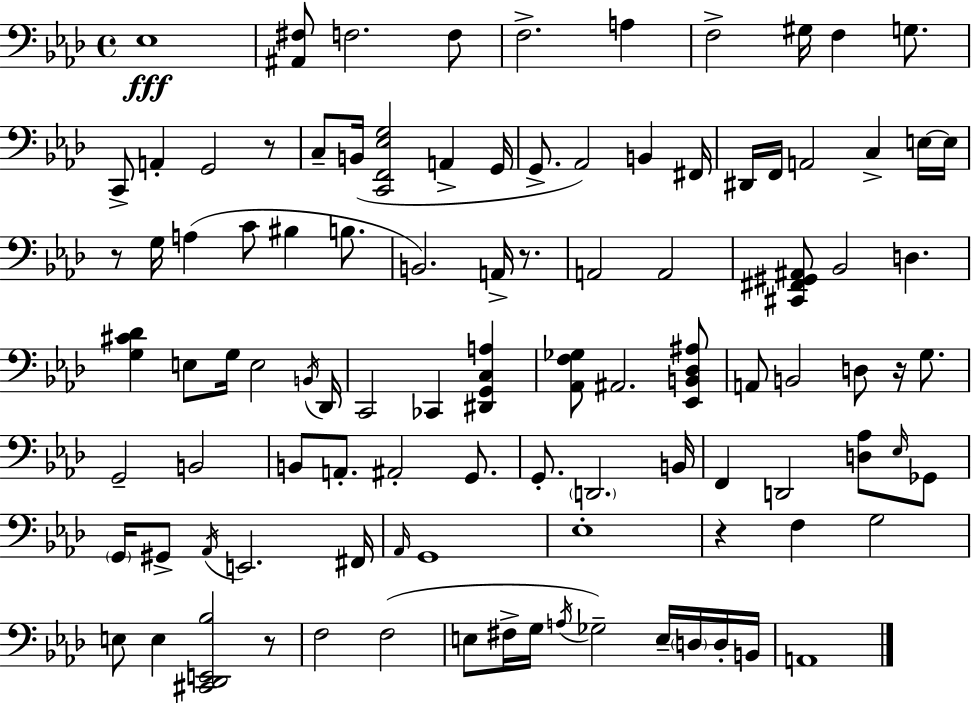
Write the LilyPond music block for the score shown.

{
  \clef bass
  \time 4/4
  \defaultTimeSignature
  \key aes \major
  ees1\fff | <ais, fis>8 f2. f8 | f2.-> a4 | f2-> gis16 f4 g8. | \break c,8-> a,4-. g,2 r8 | c8-- b,16( <c, f, ees g>2 a,4-> g,16 | g,8.-> aes,2) b,4 fis,16 | dis,16 f,16 a,2 c4-> e16~ e16 | \break r8 g16 a4( c'8 bis4 b8. | b,2.) a,16-> r8. | a,2 a,2 | <cis, fis, gis, ais,>8 bes,2 d4. | \break <g cis' des'>4 e8 g16 e2 \acciaccatura { b,16 } des,16 | c,2 ces,4 <dis, g, c a>4 | <aes, f ges>8 ais,2. <ees, b, des ais>8 | a,8 b,2 d8 r16 g8. | \break g,2-- b,2 | b,8 a,8.-. ais,2-. g,8. | g,8.-. \parenthesize d,2. b,16 | f,4 d,2 <d aes>8 \grace { ees16 } ges,8 | \break \parenthesize g,16 gis,8-> \acciaccatura { aes,16 } e,2. fis,16 | \grace { aes,16 } g,1 | ees1-. | r4 f4 g2 | \break e8 e4 <cis, des, e, bes>2 r8 | f2 f2( | e8 fis16-> g16 \acciaccatura { a16 } ges2--) e16-- \parenthesize d16 d16-. b,16 | a,1 | \break \bar "|."
}